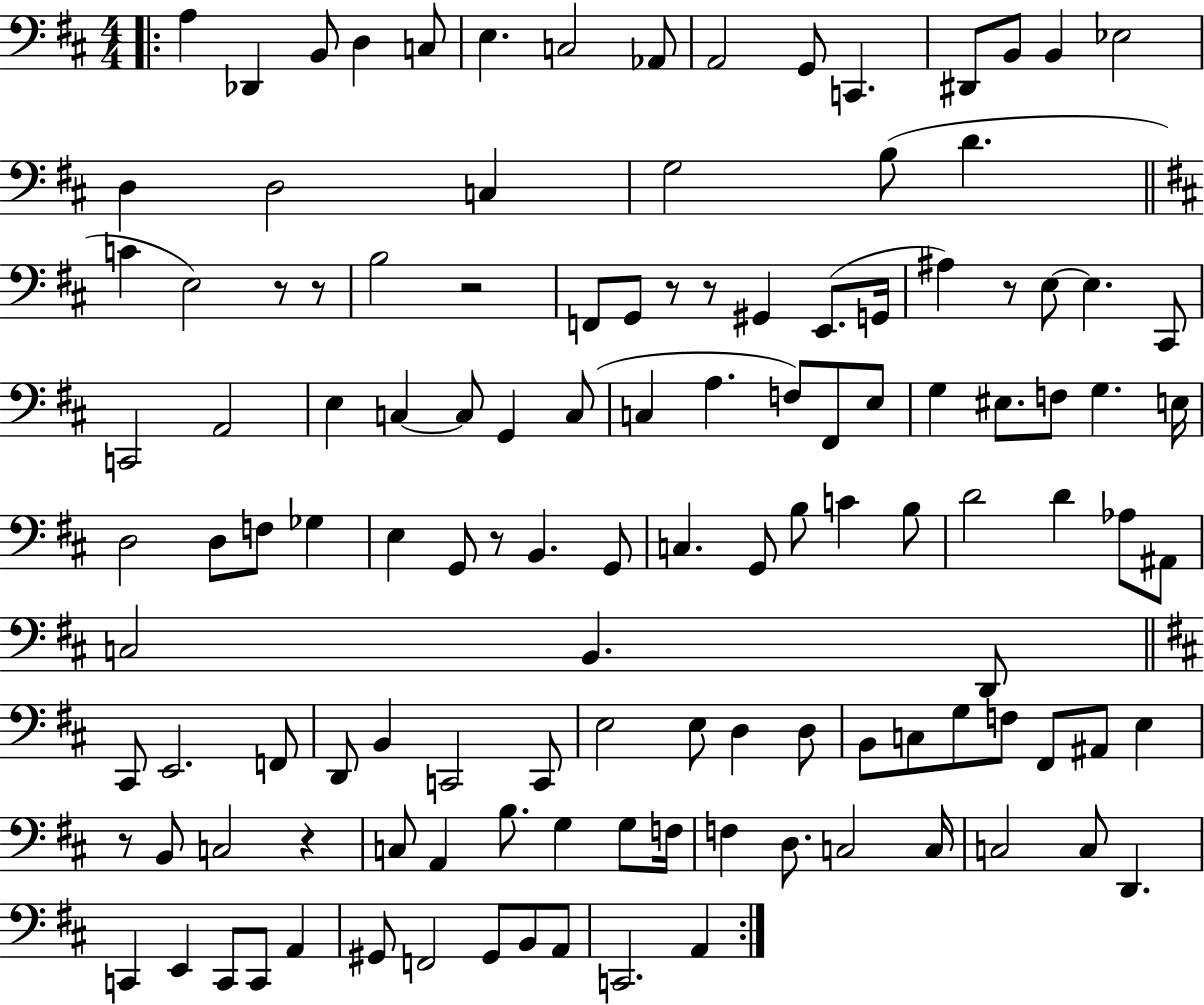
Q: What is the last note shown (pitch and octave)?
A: A2